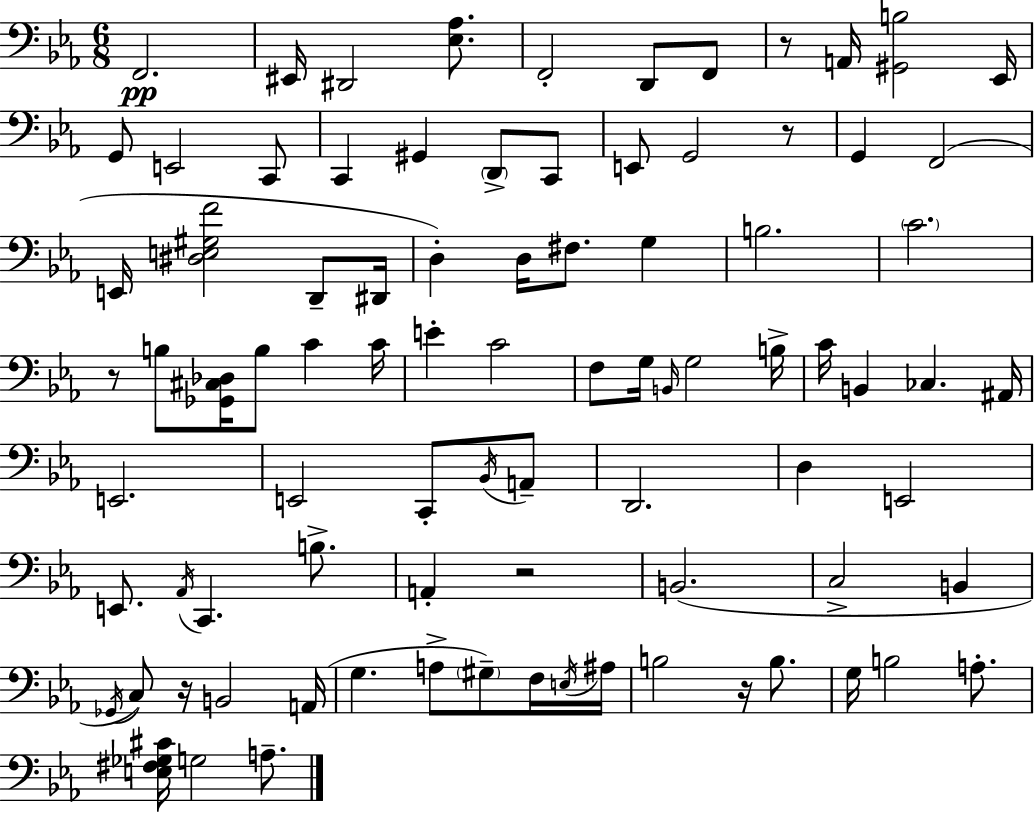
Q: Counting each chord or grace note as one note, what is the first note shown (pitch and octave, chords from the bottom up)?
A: F2